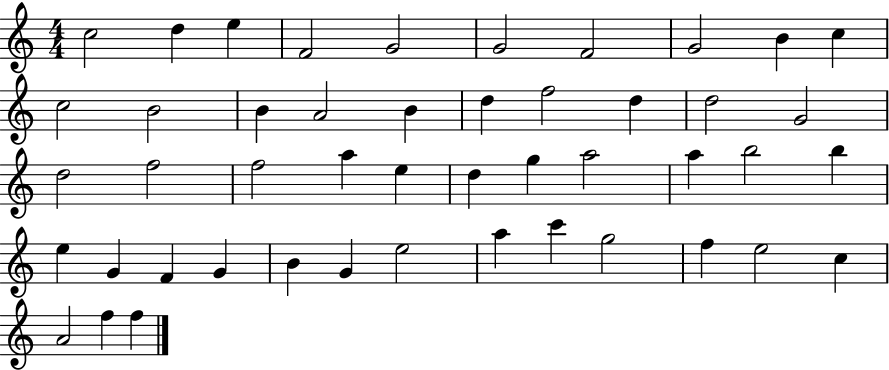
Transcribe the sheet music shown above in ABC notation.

X:1
T:
M:4/4
L:1/8
K:C
c4 d2 e2 | F4 G4 | G4 F4 | G4 B2 c2 |
c4 B4 | B2 A4 B2 | d2 f4 d2 | d4 G4 |
d4 f4 | f4 a2 e2 | d2 g2 a4 | a2 b4 b2 |
e2 G2 F2 G2 | B2 G2 e4 | a2 c'2 g4 | f2 e4 c2 |
A4 f2 f2 |]